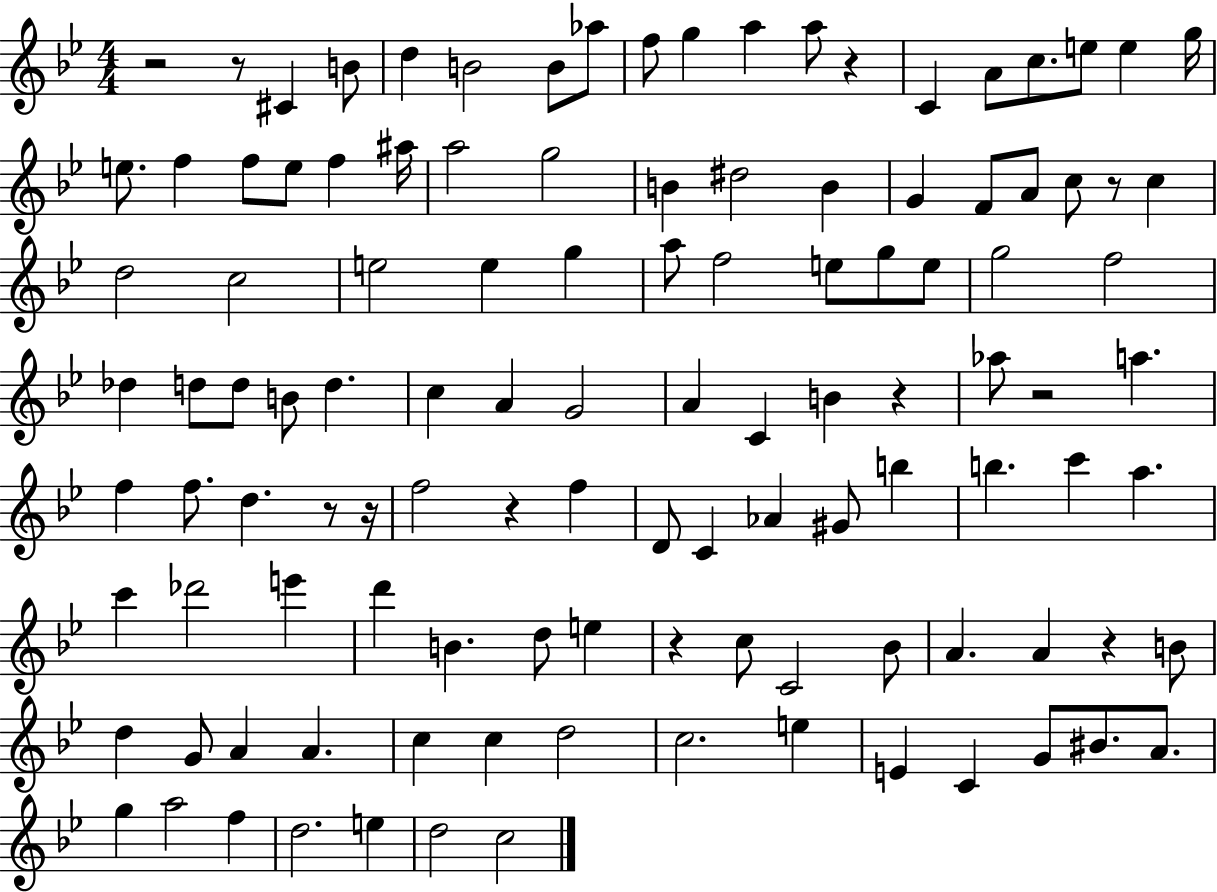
R/h R/e C#4/q B4/e D5/q B4/h B4/e Ab5/e F5/e G5/q A5/q A5/e R/q C4/q A4/e C5/e. E5/e E5/q G5/s E5/e. F5/q F5/e E5/e F5/q A#5/s A5/h G5/h B4/q D#5/h B4/q G4/q F4/e A4/e C5/e R/e C5/q D5/h C5/h E5/h E5/q G5/q A5/e F5/h E5/e G5/e E5/e G5/h F5/h Db5/q D5/e D5/e B4/e D5/q. C5/q A4/q G4/h A4/q C4/q B4/q R/q Ab5/e R/h A5/q. F5/q F5/e. D5/q. R/e R/s F5/h R/q F5/q D4/e C4/q Ab4/q G#4/e B5/q B5/q. C6/q A5/q. C6/q Db6/h E6/q D6/q B4/q. D5/e E5/q R/q C5/e C4/h Bb4/e A4/q. A4/q R/q B4/e D5/q G4/e A4/q A4/q. C5/q C5/q D5/h C5/h. E5/q E4/q C4/q G4/e B#4/e. A4/e. G5/q A5/h F5/q D5/h. E5/q D5/h C5/h